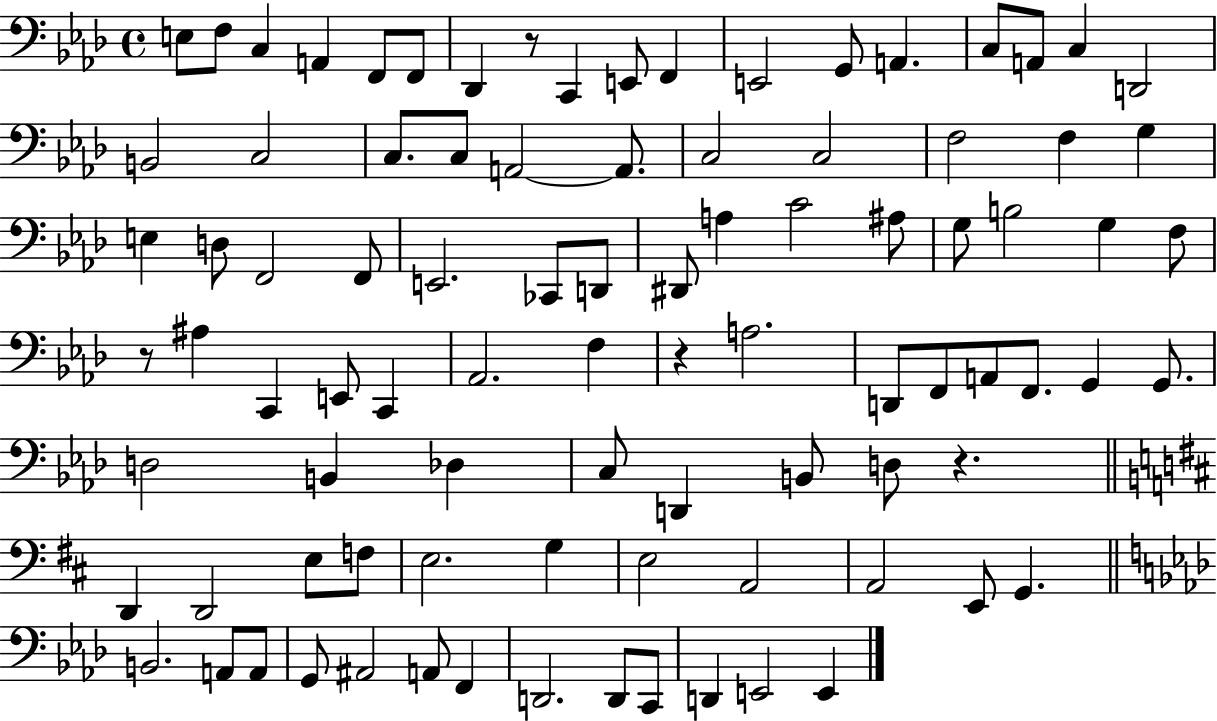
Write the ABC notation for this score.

X:1
T:
M:C
L:1/8
K:Ab clef=bass
=E, F, C,2 =A,,2 F,, F,, | D,,2 z C,,2 =E,, F,,2 | =E,,4 G,, =A,,3 | C, =A,, C,2 =D,,4 |
=B,,4 C,4 | C,3/2 C, =A,,4- =A,,3/2 | C,4 C,4 | F,4 F,2 G,2 |
=E,2 =D, F,,4 F,, | =E,,6 _C,, =D,, | ^D,, =A,2 C4 ^A, | G, =B,4 G,2 F, |
z ^A,2 C,,2 =E,, C,,2 | A,,6 F,2 | z2 =A,6 | =D,, F,, =A,, F,,3/2 G,,2 G,,3/2 |
=D,4 =B,,2 _D,2 | C, =D,,2 =B,, =D, z3 ||
K:D clef=bass
D,,2 D,,4 E, =F, | E,6 G,2 | E,4 A,,4 | A,,4 E,, G,,3 ||
K:Fm clef=bass
=B,,6 =A,, =A,, | G,, ^A,,4 =A,, F,,2 | =D,,6 =D,, C,, | =D,,2 =E,,4 =E,,2 |]